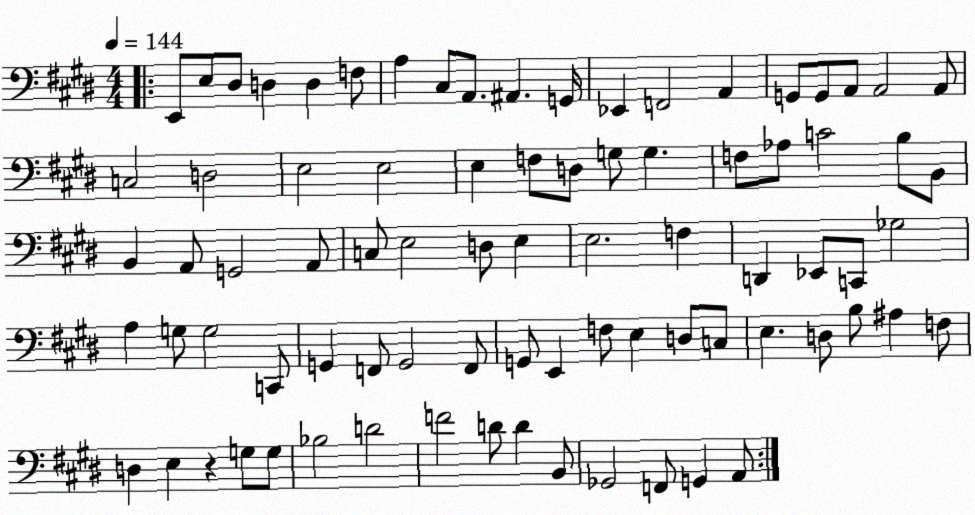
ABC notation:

X:1
T:
M:4/4
L:1/8
Q:1/4=144
K:E clef=bass
|: E,, E, D, =D,2 =D,2 =F, | A,2 C, A,,3/2 ^A,,3 =G,,/2 | _E,,2 =F,,4 A,,2 | =G,, =G,, A,, A,,4 A,, |
=C,4 =D,4 | E,4 E,4 | E,2 =F, =D, =G, =G,3 | =F, _A, =C4 B, B,, |
B,,2 A,, =G,,4 A,, | =C, E,4 =D, E,2 | E,6 =F,2 | =D,,2 _E,, =C,, _G,4 |
A,2 =G, =G,4 =C,, | =G,,2 =F,, =G,,4 =F,, | =G,, E,,2 =F, E,2 =D, =C, | E,3 =D, B, ^A,2 =F, |
=D,2 E,2 z2 =G, =G, | _B,4 =D4 | =F4 =D =D2 B,, | _G,,4 =F,, =G,,2 A,, :|